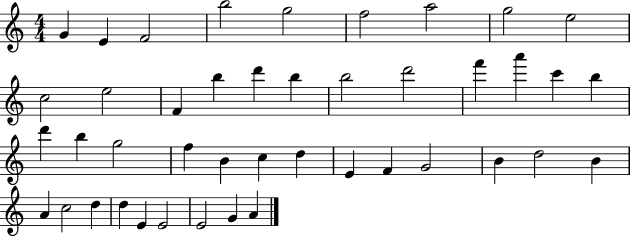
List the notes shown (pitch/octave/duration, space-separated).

G4/q E4/q F4/h B5/h G5/h F5/h A5/h G5/h E5/h C5/h E5/h F4/q B5/q D6/q B5/q B5/h D6/h F6/q A6/q C6/q B5/q D6/q B5/q G5/h F5/q B4/q C5/q D5/q E4/q F4/q G4/h B4/q D5/h B4/q A4/q C5/h D5/q D5/q E4/q E4/h E4/h G4/q A4/q